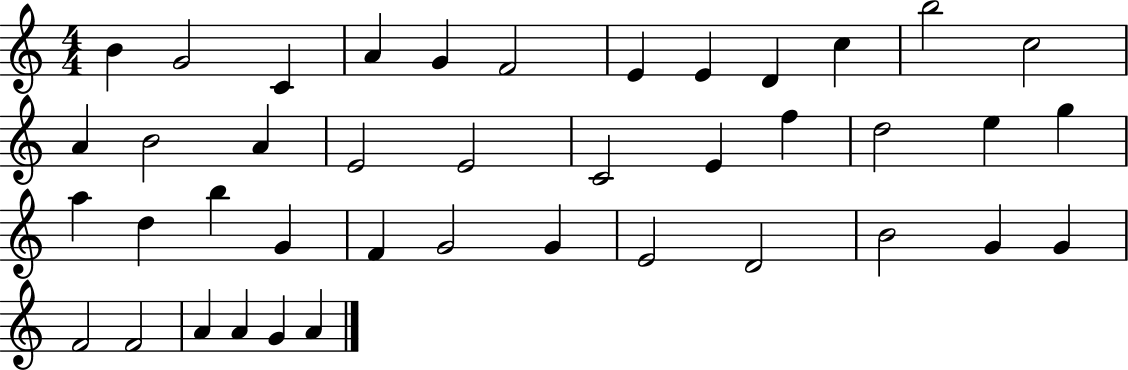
X:1
T:
M:4/4
L:1/8
K:C
B2 G4 C2 | A2 G2 F4 | E2 E2 D2 c2 | b4 c4 |
A2 B4 A2 | E4 E4 | C4 E2 f2 | d4 e2 g2 |
a2 d2 b2 G2 | F2 G4 G2 | E4 D4 | B4 G2 G2 |
F4 F4 | A2 A2 G2 A2 |]